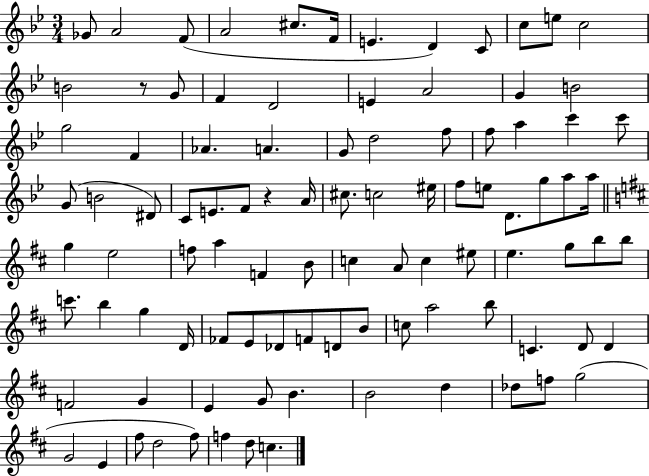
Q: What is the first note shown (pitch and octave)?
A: Gb4